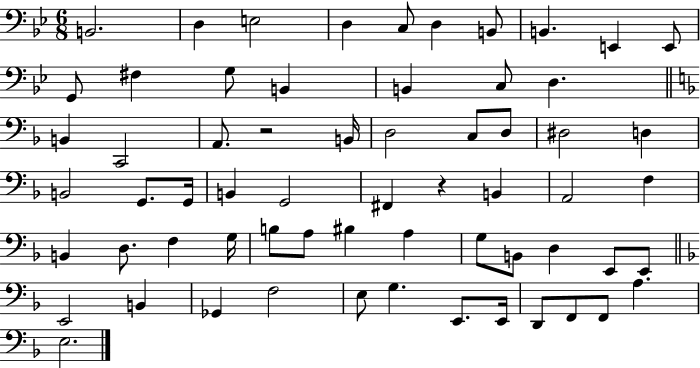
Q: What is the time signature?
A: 6/8